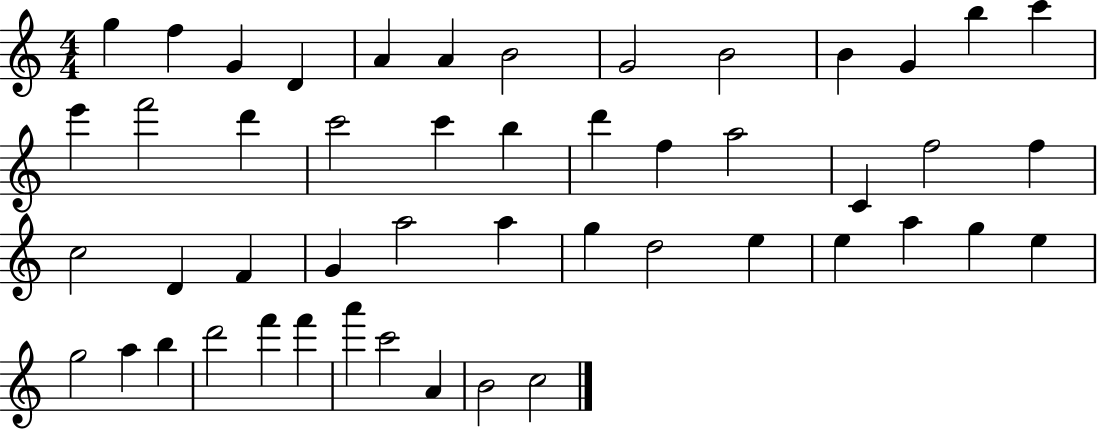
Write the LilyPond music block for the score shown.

{
  \clef treble
  \numericTimeSignature
  \time 4/4
  \key c \major
  g''4 f''4 g'4 d'4 | a'4 a'4 b'2 | g'2 b'2 | b'4 g'4 b''4 c'''4 | \break e'''4 f'''2 d'''4 | c'''2 c'''4 b''4 | d'''4 f''4 a''2 | c'4 f''2 f''4 | \break c''2 d'4 f'4 | g'4 a''2 a''4 | g''4 d''2 e''4 | e''4 a''4 g''4 e''4 | \break g''2 a''4 b''4 | d'''2 f'''4 f'''4 | a'''4 c'''2 a'4 | b'2 c''2 | \break \bar "|."
}